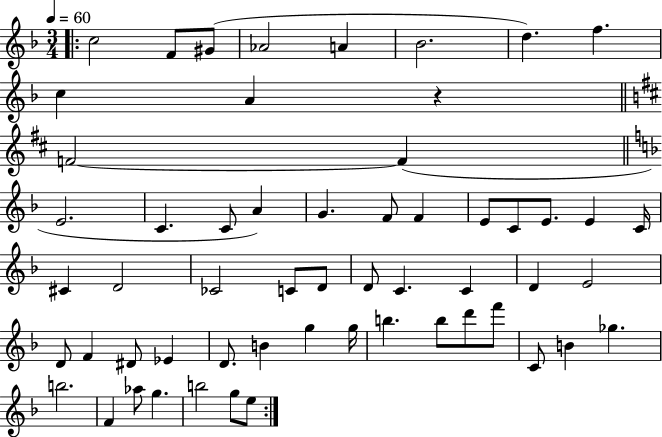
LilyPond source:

{
  \clef treble
  \numericTimeSignature
  \time 3/4
  \key f \major
  \tempo 4 = 60
  \repeat volta 2 { \bar ".|:" c''2 f'8 gis'8( | aes'2 a'4 | bes'2. | d''4.) f''4. | \break c''4 a'4 r4 | \bar "||" \break \key d \major f'2~ f'4( | \bar "||" \break \key d \minor e'2. | c'4. c'8 a'4) | g'4. f'8 f'4 | e'8 c'8 e'8. e'4 c'16 | \break cis'4 d'2 | ces'2 c'8 d'8 | d'8 c'4. c'4 | d'4 e'2 | \break d'8 f'4 dis'8 ees'4 | d'8. b'4 g''4 g''16 | b''4. b''8 d'''8 f'''8 | c'8 b'4 ges''4. | \break b''2. | f'4 aes''8 g''4. | b''2 g''8 e''8 | }
}